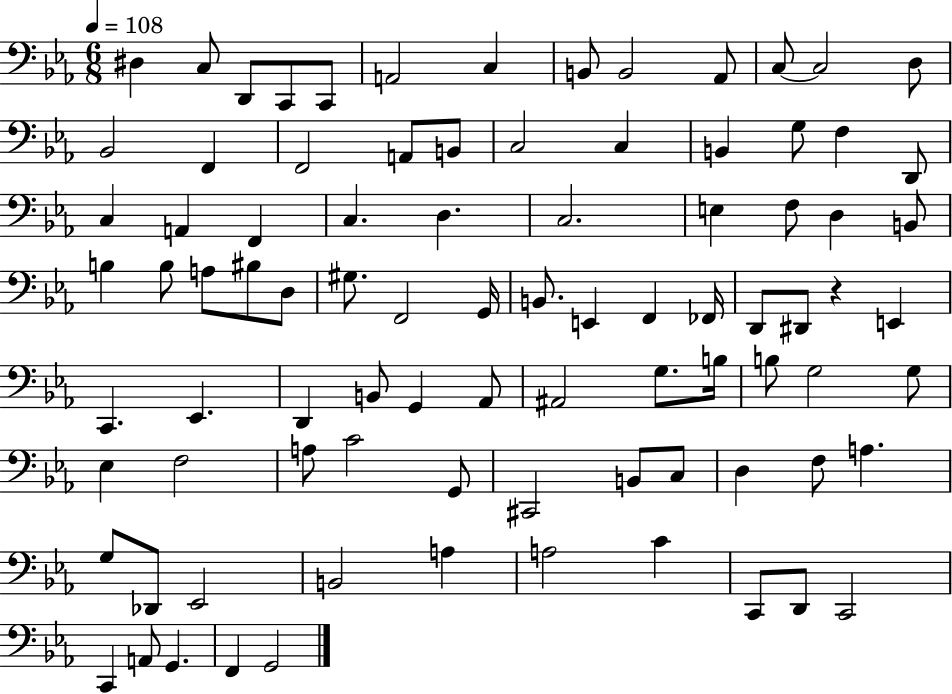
D#3/q C3/e D2/e C2/e C2/e A2/h C3/q B2/e B2/h Ab2/e C3/e C3/h D3/e Bb2/h F2/q F2/h A2/e B2/e C3/h C3/q B2/q G3/e F3/q D2/e C3/q A2/q F2/q C3/q. D3/q. C3/h. E3/q F3/e D3/q B2/e B3/q B3/e A3/e B#3/e D3/e G#3/e. F2/h G2/s B2/e. E2/q F2/q Fb2/s D2/e D#2/e R/q E2/q C2/q. Eb2/q. D2/q B2/e G2/q Ab2/e A#2/h G3/e. B3/s B3/e G3/h G3/e Eb3/q F3/h A3/e C4/h G2/e C#2/h B2/e C3/e D3/q F3/e A3/q. G3/e Db2/e Eb2/h B2/h A3/q A3/h C4/q C2/e D2/e C2/h C2/q A2/e G2/q. F2/q G2/h